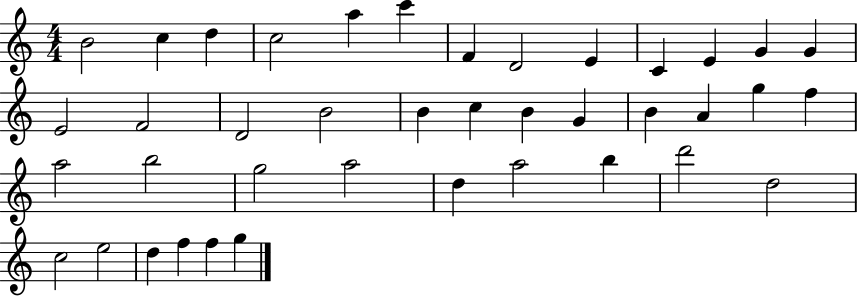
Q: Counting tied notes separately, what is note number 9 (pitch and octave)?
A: E4